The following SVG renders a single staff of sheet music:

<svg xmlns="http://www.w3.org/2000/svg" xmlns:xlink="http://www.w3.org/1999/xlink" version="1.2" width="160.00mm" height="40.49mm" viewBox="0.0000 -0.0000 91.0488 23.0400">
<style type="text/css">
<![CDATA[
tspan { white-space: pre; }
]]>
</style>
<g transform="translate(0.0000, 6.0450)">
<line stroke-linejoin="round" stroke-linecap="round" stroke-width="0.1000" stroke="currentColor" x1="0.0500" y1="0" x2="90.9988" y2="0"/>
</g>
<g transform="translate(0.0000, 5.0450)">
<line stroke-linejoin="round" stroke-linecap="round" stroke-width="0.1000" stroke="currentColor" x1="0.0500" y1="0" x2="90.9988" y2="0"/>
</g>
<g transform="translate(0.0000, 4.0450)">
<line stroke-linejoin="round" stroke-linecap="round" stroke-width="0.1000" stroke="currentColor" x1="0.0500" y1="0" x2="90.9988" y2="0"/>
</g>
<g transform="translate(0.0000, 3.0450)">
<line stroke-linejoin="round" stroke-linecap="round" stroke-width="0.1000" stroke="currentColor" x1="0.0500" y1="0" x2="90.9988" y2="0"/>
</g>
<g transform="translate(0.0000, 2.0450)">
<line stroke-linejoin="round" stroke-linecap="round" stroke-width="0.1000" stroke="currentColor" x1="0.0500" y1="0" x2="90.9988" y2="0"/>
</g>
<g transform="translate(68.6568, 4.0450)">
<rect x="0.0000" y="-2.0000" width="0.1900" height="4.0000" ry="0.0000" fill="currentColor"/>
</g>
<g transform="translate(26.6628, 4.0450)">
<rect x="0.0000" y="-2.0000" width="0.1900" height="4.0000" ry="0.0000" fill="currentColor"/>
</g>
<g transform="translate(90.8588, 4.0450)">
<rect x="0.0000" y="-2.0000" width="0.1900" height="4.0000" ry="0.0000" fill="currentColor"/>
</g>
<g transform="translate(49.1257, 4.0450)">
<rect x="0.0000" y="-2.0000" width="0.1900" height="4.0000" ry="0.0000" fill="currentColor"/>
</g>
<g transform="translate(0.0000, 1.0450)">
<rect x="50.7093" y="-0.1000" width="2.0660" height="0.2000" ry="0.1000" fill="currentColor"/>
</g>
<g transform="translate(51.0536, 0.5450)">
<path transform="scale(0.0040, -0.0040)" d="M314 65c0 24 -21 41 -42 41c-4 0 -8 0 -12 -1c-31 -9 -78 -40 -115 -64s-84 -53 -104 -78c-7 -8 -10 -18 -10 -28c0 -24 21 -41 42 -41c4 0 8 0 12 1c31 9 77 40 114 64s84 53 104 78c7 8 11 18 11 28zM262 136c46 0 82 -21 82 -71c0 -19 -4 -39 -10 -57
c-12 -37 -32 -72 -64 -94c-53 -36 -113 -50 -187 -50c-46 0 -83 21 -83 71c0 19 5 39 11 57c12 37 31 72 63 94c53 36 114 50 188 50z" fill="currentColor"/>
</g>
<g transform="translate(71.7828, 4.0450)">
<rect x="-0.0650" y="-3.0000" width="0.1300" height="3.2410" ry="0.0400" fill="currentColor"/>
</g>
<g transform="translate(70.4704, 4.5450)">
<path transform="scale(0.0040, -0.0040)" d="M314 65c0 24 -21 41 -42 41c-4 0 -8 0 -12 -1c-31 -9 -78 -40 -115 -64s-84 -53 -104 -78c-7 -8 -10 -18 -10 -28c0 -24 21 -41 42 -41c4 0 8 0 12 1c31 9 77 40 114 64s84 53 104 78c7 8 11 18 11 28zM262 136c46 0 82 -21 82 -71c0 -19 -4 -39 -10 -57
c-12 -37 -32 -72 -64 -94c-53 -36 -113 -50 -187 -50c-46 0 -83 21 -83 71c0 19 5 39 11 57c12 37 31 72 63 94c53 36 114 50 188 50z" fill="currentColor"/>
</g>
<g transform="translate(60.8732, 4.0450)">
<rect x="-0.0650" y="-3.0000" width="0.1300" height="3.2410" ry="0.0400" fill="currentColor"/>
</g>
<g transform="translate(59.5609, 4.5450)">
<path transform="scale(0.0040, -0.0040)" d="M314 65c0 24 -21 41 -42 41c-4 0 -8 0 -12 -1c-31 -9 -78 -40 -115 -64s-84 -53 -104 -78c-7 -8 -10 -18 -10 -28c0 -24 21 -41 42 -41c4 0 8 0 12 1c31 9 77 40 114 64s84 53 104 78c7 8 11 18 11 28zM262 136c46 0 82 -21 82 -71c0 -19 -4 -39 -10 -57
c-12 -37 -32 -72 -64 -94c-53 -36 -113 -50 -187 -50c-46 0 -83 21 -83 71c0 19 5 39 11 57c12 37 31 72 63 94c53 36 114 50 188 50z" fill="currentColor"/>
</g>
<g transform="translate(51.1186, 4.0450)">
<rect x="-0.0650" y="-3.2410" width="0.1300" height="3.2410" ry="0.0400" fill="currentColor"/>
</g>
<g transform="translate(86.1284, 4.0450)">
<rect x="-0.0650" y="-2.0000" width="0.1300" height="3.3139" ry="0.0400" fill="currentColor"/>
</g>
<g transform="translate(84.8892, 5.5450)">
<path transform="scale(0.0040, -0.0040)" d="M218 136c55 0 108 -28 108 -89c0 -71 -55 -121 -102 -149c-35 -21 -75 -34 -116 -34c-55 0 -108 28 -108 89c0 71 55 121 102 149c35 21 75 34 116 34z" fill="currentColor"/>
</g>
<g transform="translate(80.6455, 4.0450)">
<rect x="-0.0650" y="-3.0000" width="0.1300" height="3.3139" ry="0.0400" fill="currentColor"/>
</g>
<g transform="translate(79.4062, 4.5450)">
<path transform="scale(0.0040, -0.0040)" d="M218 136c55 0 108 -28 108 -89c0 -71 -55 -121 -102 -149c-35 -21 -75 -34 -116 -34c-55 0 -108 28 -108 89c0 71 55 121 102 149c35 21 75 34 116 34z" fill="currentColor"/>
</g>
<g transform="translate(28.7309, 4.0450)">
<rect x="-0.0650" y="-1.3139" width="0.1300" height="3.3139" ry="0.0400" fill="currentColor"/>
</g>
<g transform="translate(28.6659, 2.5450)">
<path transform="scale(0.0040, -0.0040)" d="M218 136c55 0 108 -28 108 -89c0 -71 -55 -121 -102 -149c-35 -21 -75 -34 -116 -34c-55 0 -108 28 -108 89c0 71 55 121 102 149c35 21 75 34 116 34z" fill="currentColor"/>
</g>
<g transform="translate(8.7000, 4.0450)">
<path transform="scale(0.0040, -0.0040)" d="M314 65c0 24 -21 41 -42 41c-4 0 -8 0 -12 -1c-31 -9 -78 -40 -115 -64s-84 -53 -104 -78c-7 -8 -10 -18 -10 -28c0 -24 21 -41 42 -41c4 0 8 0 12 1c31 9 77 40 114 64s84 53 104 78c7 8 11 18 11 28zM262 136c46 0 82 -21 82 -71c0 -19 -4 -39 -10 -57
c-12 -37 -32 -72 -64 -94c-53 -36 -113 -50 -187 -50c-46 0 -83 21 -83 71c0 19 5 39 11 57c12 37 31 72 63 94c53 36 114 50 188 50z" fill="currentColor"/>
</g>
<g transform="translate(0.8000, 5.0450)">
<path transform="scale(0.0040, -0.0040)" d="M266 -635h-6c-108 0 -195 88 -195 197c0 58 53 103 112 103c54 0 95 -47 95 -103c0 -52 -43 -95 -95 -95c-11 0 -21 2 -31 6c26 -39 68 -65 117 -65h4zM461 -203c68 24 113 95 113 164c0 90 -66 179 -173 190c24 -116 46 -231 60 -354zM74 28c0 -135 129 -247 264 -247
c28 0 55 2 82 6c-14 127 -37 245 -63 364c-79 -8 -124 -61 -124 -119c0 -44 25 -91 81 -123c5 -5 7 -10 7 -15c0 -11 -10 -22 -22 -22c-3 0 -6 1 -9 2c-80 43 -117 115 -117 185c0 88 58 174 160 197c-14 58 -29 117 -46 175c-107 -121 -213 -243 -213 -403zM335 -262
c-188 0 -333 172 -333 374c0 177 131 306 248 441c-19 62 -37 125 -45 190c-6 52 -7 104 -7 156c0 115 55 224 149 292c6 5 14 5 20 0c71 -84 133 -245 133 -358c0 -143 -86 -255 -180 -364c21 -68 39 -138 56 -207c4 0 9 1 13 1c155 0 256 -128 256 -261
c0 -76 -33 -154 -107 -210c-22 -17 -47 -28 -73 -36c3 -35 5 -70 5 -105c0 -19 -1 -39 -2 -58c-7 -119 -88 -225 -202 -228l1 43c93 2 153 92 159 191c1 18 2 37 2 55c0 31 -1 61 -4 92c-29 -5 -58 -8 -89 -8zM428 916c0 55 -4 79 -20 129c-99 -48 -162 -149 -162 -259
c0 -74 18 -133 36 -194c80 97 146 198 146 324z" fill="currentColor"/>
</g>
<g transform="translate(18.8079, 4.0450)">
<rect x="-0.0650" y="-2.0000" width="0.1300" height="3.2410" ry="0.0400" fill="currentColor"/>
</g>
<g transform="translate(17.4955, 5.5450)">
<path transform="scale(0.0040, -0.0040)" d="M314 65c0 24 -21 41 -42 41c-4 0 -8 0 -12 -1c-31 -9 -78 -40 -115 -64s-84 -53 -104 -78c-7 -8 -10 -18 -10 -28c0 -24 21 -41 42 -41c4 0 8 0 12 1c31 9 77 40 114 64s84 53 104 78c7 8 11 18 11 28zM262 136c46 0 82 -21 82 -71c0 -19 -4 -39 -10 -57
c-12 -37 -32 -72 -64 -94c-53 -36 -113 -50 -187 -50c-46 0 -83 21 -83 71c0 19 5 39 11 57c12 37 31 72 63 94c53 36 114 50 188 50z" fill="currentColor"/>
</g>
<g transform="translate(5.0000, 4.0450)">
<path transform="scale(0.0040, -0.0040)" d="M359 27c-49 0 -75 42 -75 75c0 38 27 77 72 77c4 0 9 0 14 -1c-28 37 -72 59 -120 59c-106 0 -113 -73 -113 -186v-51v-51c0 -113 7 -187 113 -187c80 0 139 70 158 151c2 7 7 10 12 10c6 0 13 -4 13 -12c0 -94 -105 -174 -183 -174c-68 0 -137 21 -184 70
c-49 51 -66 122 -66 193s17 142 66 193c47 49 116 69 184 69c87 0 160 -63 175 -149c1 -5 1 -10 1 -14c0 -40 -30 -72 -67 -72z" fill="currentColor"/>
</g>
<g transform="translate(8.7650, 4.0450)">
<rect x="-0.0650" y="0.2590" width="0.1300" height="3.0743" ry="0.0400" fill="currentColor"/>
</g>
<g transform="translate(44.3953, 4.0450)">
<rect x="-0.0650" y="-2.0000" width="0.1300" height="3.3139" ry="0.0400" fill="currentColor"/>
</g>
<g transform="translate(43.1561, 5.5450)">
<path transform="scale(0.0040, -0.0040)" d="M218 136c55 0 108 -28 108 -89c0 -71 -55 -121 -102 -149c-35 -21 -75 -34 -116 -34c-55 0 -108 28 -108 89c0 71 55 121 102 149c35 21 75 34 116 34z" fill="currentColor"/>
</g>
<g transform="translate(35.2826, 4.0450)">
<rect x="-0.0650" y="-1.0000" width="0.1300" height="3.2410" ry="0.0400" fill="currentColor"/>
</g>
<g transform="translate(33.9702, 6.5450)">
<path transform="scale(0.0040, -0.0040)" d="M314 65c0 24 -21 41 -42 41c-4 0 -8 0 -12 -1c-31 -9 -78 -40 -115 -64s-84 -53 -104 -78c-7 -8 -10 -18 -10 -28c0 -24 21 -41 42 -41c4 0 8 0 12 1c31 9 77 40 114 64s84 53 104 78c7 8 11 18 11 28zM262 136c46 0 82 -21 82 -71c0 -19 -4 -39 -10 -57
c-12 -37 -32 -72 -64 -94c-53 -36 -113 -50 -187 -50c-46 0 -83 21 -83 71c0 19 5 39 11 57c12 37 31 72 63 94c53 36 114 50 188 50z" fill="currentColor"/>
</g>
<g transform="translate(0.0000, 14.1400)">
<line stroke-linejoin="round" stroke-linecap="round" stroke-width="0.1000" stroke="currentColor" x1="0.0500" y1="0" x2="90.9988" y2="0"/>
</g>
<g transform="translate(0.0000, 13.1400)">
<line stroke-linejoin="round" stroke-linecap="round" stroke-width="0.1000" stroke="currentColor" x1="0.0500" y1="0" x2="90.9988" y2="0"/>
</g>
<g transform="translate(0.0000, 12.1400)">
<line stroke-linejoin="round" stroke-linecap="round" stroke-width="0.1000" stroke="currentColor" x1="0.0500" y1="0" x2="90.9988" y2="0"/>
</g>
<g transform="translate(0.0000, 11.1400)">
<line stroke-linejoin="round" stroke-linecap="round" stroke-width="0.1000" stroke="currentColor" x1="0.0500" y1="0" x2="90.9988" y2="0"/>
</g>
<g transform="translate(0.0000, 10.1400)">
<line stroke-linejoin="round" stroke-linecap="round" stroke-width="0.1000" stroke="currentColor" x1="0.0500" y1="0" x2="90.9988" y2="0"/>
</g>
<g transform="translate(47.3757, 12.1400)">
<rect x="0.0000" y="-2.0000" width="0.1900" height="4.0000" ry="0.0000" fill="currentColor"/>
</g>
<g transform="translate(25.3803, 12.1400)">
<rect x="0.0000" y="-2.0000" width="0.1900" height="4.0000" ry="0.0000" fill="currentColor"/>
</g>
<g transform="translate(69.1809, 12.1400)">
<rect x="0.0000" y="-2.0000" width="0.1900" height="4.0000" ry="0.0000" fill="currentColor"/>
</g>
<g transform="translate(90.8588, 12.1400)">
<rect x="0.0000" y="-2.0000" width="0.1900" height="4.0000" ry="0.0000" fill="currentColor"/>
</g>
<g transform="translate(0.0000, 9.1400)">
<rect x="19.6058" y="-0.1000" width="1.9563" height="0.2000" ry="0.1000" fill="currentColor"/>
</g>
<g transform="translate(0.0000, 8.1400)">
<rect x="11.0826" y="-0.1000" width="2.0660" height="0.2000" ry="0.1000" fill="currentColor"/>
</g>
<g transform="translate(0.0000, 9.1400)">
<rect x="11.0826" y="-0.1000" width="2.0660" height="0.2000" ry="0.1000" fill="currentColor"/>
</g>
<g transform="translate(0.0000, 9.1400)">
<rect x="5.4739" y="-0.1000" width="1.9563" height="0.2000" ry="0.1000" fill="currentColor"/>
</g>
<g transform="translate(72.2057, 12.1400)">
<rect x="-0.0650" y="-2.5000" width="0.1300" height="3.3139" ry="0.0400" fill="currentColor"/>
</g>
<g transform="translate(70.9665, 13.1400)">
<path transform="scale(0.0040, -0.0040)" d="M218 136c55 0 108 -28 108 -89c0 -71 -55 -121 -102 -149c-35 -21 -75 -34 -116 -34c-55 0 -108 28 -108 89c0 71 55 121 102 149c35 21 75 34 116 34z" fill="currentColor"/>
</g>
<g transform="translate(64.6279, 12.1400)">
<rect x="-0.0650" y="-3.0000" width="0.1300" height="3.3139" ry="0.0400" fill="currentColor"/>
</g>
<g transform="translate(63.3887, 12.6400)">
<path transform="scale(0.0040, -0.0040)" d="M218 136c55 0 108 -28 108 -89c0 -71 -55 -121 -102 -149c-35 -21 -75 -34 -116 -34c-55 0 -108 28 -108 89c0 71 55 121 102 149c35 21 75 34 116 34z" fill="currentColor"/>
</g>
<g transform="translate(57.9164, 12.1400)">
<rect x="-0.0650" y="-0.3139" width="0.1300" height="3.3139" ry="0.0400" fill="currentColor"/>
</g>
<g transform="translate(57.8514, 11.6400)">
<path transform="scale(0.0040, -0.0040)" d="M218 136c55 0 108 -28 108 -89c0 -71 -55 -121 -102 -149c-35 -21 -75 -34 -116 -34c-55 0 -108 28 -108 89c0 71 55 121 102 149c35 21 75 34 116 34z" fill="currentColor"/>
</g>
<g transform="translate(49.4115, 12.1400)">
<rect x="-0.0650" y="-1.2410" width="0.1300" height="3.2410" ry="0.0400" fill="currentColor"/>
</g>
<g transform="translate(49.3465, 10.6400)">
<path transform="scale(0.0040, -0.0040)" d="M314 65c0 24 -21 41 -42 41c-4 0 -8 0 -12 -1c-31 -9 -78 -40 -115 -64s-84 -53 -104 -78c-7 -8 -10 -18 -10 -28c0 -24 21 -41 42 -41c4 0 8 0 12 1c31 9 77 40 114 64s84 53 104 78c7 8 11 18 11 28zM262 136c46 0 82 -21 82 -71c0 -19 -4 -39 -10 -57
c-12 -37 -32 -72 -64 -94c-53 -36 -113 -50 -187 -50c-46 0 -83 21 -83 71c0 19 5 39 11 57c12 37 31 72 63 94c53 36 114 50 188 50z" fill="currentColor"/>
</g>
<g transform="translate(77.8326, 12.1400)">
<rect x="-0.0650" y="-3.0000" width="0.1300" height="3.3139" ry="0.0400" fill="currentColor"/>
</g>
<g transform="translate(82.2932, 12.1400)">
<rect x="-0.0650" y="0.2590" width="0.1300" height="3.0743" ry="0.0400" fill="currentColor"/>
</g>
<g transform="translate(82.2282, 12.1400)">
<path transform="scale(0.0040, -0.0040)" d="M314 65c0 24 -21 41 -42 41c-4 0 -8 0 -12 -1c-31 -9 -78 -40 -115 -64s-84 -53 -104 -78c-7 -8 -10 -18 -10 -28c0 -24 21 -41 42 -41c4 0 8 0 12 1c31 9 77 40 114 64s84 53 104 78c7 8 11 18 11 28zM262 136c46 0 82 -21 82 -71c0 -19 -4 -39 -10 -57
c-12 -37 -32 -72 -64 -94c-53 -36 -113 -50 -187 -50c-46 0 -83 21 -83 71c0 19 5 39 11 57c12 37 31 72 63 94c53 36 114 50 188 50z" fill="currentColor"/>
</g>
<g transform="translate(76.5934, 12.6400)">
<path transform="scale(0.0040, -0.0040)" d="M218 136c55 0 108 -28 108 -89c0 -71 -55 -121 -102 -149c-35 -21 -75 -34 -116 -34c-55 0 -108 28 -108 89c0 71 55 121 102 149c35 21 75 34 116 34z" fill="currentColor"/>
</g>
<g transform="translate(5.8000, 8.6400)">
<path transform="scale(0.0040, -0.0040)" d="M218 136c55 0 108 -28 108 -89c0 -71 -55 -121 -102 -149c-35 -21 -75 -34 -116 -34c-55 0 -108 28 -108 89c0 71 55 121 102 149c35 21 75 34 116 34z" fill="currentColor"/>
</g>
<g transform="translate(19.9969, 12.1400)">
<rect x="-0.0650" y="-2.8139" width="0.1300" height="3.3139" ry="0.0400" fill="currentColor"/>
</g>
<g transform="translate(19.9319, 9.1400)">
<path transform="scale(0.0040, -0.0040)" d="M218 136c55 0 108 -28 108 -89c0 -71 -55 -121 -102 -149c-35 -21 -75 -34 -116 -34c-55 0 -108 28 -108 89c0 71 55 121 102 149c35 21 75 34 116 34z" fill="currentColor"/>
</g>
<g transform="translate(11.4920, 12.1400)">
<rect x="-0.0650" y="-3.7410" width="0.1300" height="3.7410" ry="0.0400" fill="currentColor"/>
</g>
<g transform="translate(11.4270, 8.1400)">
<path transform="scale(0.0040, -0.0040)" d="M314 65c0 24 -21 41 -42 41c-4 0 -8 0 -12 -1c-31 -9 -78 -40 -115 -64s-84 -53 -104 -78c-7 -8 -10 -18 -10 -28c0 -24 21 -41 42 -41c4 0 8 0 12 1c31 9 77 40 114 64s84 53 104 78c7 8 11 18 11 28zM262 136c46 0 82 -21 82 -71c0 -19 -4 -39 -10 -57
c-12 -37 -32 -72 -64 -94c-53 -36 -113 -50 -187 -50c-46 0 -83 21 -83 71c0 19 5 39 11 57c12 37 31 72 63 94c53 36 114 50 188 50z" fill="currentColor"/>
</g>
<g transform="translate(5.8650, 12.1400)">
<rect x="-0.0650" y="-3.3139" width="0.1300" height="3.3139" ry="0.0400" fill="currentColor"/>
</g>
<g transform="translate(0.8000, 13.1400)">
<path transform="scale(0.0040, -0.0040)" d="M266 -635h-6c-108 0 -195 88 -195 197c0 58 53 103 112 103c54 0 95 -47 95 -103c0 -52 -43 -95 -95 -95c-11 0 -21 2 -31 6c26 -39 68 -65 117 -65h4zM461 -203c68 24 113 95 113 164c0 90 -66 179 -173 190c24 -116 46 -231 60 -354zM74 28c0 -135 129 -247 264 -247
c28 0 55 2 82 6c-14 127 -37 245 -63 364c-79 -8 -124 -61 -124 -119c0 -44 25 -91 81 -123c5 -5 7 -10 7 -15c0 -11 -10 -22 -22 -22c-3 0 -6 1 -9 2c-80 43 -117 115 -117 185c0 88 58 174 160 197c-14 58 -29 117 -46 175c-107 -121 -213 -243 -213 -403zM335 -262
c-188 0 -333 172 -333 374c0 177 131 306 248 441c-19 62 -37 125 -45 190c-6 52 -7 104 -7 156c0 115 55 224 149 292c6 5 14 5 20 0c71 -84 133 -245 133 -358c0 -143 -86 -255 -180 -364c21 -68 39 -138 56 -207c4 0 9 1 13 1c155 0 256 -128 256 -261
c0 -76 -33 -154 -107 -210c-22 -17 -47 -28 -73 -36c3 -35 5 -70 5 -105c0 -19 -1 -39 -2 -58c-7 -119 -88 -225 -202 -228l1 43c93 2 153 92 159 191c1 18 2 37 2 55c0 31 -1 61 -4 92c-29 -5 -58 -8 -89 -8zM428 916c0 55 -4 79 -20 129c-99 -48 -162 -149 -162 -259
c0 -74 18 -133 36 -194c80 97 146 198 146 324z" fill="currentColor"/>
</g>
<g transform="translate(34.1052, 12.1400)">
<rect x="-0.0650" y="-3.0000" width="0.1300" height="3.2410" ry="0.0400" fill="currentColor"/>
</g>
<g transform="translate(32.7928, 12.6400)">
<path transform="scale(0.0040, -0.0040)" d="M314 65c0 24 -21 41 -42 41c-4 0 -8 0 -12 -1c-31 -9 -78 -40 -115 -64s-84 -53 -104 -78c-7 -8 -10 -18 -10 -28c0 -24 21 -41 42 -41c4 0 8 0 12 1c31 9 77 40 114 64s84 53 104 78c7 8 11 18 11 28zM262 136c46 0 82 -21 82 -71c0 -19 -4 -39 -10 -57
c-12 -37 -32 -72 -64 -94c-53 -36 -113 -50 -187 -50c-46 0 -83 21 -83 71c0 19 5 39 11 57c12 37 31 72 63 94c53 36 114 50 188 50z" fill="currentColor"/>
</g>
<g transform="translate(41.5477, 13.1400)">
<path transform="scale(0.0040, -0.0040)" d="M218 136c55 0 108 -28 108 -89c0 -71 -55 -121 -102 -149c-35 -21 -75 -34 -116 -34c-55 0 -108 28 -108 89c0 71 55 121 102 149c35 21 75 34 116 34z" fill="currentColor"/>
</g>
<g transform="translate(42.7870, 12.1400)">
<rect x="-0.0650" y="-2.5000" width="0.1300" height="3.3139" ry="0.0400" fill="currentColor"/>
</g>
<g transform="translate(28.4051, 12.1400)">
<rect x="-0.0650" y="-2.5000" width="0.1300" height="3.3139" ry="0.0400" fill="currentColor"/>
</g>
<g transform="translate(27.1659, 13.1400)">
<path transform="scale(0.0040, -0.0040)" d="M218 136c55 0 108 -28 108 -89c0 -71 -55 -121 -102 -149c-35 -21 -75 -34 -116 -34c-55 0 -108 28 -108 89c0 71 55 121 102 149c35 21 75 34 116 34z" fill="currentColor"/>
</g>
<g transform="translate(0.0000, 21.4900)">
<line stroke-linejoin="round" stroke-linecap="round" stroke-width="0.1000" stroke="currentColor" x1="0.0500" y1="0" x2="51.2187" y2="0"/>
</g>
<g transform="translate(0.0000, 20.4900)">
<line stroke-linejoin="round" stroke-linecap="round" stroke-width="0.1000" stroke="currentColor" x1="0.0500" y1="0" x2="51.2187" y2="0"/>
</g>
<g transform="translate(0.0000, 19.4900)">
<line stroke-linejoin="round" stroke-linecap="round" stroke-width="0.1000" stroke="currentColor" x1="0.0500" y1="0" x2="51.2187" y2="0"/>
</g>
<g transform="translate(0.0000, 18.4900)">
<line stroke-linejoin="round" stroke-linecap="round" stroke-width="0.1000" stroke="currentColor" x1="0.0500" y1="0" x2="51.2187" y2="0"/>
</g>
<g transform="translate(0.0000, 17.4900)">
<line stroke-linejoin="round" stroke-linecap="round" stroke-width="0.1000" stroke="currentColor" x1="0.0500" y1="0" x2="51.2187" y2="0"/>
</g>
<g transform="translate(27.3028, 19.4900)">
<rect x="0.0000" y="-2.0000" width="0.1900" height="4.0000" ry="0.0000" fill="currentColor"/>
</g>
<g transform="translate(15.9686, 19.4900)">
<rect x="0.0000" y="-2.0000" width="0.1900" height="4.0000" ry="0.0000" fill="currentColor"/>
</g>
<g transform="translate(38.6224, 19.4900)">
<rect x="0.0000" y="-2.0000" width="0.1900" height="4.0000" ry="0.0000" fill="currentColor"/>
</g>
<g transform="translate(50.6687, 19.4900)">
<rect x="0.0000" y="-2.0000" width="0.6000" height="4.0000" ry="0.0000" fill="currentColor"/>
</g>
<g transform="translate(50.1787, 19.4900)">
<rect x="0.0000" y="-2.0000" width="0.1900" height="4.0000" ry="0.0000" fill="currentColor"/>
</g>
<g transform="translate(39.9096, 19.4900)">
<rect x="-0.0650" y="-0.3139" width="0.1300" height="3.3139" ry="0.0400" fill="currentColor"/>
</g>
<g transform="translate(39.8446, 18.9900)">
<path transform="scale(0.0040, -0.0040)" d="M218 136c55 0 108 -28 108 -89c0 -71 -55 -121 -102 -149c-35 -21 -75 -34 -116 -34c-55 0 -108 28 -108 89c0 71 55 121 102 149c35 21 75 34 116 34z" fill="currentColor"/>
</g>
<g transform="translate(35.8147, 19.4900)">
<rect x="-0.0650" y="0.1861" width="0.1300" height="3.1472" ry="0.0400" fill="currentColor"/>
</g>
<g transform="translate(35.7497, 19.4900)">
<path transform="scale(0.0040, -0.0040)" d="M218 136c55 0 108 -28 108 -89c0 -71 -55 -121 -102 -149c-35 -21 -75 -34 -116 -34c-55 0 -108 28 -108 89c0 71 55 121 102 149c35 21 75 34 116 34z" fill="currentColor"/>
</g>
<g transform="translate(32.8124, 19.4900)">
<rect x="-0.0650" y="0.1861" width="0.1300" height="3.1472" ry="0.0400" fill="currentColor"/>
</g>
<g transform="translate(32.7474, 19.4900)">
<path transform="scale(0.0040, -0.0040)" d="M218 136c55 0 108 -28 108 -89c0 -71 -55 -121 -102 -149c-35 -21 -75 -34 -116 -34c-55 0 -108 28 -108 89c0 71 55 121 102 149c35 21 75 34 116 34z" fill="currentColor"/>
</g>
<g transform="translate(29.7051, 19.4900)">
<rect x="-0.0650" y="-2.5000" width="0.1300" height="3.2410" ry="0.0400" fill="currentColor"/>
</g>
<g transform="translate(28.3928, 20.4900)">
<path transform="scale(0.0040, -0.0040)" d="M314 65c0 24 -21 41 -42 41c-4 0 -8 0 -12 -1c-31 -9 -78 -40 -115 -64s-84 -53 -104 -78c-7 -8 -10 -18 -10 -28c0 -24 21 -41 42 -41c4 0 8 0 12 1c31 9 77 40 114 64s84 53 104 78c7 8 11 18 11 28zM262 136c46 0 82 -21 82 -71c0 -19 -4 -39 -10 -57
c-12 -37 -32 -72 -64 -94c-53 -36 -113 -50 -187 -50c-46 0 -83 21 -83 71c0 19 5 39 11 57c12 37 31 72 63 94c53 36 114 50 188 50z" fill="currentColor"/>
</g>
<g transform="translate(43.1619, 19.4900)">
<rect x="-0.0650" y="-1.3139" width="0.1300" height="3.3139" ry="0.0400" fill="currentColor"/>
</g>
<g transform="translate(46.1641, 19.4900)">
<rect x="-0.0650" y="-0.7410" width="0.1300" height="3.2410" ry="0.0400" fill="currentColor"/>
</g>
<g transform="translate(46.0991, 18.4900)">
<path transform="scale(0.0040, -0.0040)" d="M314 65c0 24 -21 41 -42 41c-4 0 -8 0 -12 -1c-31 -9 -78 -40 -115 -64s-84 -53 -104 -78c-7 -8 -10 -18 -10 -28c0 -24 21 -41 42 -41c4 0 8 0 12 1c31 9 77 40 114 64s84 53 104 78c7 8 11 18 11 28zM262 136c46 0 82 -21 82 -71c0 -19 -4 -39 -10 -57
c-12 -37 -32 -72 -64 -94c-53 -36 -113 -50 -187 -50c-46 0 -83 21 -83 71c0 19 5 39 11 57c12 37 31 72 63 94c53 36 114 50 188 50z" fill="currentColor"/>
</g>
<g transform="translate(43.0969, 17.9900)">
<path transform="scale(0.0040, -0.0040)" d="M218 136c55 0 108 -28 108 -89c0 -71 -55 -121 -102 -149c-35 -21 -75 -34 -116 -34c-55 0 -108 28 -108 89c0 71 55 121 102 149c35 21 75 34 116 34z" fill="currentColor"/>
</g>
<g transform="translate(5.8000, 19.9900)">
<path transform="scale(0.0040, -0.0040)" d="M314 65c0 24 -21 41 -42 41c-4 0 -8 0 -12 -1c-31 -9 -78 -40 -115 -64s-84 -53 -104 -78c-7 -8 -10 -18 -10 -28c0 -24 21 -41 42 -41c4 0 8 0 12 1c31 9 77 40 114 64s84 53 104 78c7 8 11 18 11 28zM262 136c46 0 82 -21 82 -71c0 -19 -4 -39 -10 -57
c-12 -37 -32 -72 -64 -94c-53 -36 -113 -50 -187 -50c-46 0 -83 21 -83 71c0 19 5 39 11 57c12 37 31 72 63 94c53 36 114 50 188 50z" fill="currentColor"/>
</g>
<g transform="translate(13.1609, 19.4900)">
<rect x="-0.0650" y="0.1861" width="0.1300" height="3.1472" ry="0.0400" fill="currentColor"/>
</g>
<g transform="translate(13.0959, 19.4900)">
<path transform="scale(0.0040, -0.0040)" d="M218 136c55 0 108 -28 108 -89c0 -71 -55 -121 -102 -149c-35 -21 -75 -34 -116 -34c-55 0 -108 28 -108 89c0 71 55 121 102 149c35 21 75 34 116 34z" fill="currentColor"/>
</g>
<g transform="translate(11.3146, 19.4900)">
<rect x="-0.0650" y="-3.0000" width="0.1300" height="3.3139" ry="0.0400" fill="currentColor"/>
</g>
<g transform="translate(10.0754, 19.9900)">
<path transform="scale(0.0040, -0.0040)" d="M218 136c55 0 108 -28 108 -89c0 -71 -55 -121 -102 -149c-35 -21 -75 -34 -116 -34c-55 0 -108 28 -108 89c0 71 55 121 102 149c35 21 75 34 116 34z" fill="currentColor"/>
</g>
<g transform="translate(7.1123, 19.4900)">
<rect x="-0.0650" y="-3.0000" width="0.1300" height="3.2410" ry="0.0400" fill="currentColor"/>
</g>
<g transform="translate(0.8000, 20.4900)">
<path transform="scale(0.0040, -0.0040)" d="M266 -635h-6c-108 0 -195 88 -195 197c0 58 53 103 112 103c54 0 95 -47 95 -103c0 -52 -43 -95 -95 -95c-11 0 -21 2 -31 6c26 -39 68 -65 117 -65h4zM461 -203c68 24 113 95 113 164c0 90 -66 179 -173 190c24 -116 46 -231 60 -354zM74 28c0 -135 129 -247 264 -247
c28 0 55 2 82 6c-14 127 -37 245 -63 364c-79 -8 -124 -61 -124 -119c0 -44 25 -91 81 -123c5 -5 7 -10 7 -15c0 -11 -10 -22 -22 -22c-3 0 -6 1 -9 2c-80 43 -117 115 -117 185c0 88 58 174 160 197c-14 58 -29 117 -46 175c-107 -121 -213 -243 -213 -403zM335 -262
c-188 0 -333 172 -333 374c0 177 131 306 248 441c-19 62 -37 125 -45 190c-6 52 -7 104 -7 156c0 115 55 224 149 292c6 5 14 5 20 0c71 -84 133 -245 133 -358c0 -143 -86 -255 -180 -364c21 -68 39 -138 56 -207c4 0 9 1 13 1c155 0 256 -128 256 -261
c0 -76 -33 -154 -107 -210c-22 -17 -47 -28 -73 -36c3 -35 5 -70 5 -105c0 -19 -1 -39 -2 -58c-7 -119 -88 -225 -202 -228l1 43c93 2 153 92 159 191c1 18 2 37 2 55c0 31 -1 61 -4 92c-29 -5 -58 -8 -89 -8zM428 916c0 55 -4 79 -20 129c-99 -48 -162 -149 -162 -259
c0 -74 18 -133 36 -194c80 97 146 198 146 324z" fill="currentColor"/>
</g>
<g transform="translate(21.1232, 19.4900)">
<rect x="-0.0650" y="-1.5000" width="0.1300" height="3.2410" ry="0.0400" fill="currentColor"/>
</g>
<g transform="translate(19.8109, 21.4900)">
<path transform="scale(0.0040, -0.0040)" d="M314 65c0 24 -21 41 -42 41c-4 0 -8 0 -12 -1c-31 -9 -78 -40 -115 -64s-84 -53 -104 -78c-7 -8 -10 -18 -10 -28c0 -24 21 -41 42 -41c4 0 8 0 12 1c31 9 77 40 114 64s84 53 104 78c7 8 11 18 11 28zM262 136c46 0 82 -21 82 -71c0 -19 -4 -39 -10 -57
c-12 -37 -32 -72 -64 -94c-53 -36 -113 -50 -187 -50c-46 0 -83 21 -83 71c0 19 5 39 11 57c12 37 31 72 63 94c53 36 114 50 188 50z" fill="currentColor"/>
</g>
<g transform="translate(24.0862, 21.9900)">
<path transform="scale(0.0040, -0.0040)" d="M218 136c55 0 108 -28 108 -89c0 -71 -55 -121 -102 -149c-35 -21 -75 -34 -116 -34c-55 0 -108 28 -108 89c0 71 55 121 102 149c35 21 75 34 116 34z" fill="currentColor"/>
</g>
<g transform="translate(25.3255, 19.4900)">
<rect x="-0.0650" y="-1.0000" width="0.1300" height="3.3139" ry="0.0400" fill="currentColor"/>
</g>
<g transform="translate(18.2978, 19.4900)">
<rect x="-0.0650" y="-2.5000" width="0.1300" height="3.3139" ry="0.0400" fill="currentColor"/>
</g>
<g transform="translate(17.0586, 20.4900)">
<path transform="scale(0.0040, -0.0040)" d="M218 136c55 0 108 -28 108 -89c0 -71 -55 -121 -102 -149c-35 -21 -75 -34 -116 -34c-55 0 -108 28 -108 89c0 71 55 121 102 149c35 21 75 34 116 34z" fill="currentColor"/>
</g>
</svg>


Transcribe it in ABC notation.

X:1
T:
M:C
L:1/8
K:C
B4 F4 | e2 D4 F2 | b4 A4 | A4 A2 F2 |
b2 c'4 a2 | G2 A4 G2 | e4 c2 A2 | G2 A2 B4 |
A4 A2 B2 | G2 E4 D2 | G4 B2 B2 | c2 e2 d4 |]